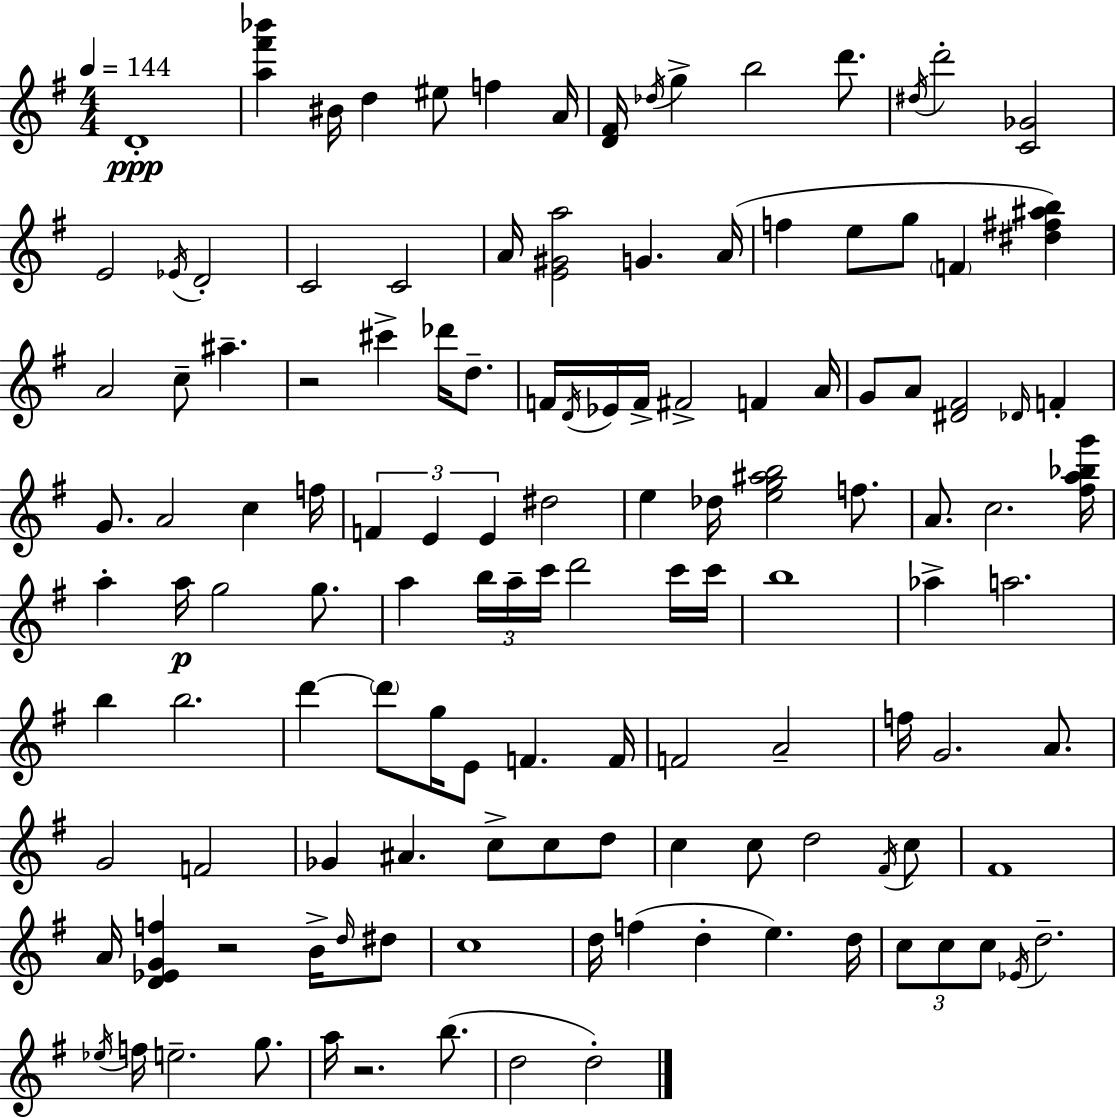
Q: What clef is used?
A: treble